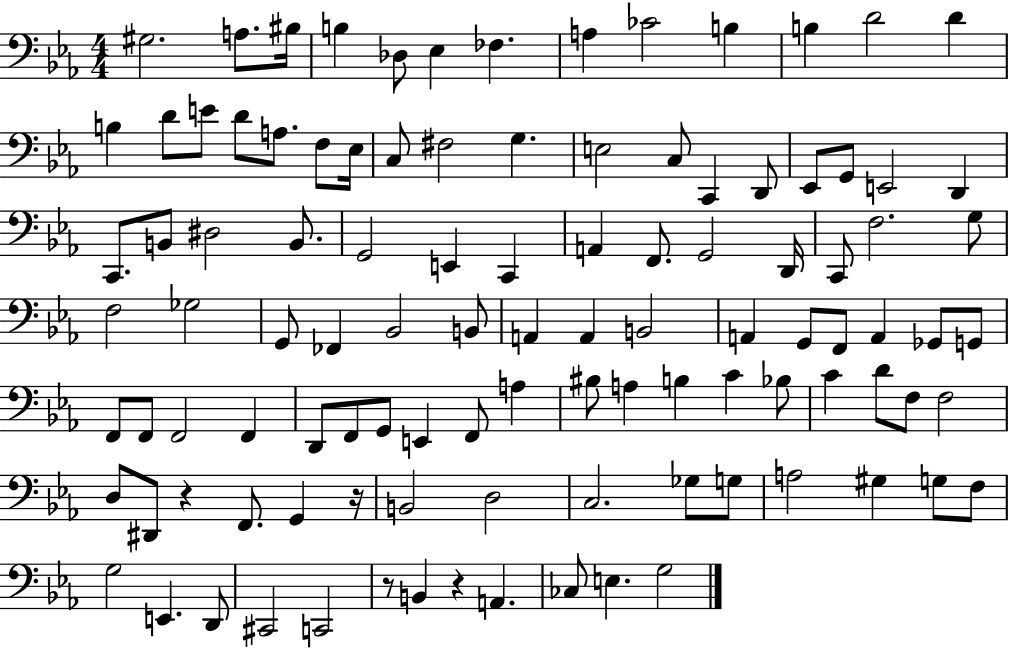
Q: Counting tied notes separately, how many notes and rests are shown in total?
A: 106